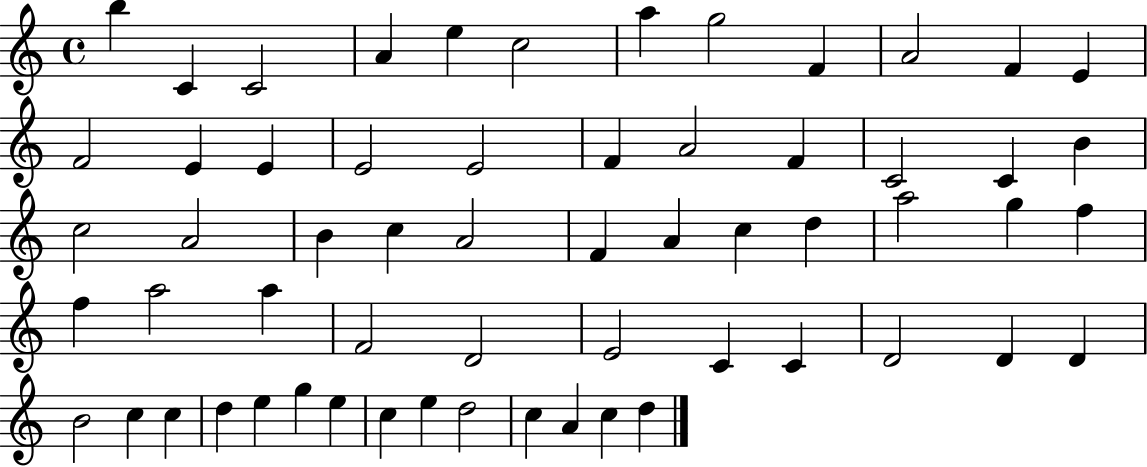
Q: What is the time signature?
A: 4/4